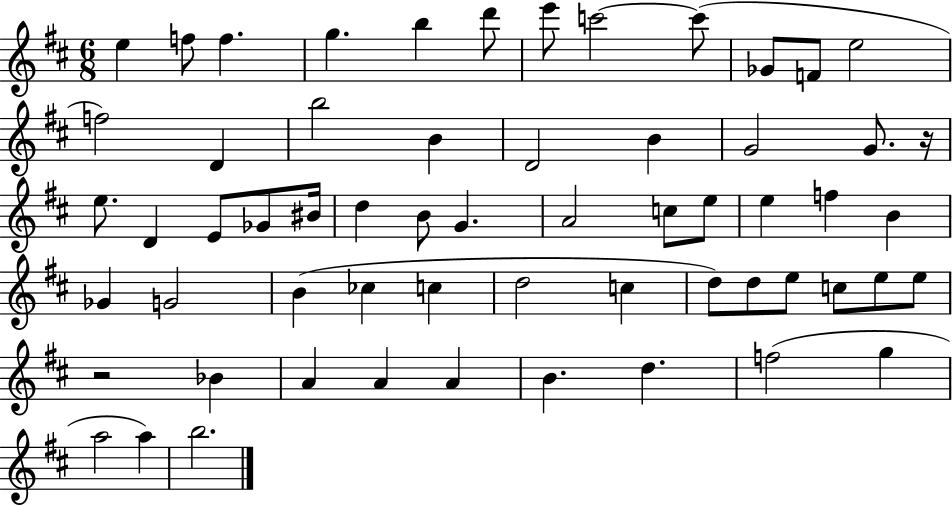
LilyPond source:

{
  \clef treble
  \numericTimeSignature
  \time 6/8
  \key d \major
  e''4 f''8 f''4. | g''4. b''4 d'''8 | e'''8 c'''2~ c'''8( | ges'8 f'8 e''2 | \break f''2) d'4 | b''2 b'4 | d'2 b'4 | g'2 g'8. r16 | \break e''8. d'4 e'8 ges'8 bis'16 | d''4 b'8 g'4. | a'2 c''8 e''8 | e''4 f''4 b'4 | \break ges'4 g'2 | b'4( ces''4 c''4 | d''2 c''4 | d''8) d''8 e''8 c''8 e''8 e''8 | \break r2 bes'4 | a'4 a'4 a'4 | b'4. d''4. | f''2( g''4 | \break a''2 a''4) | b''2. | \bar "|."
}